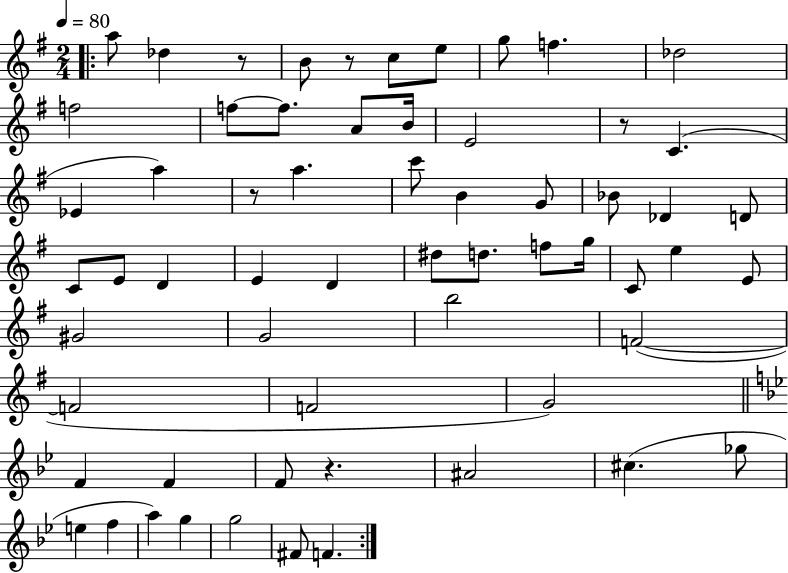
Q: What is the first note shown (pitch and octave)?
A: A5